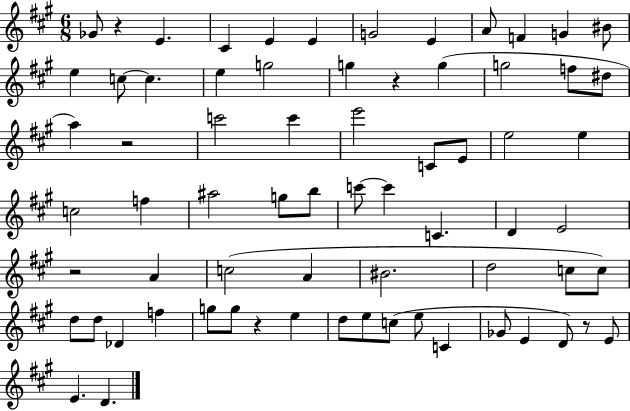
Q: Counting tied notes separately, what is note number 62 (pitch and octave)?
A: E4